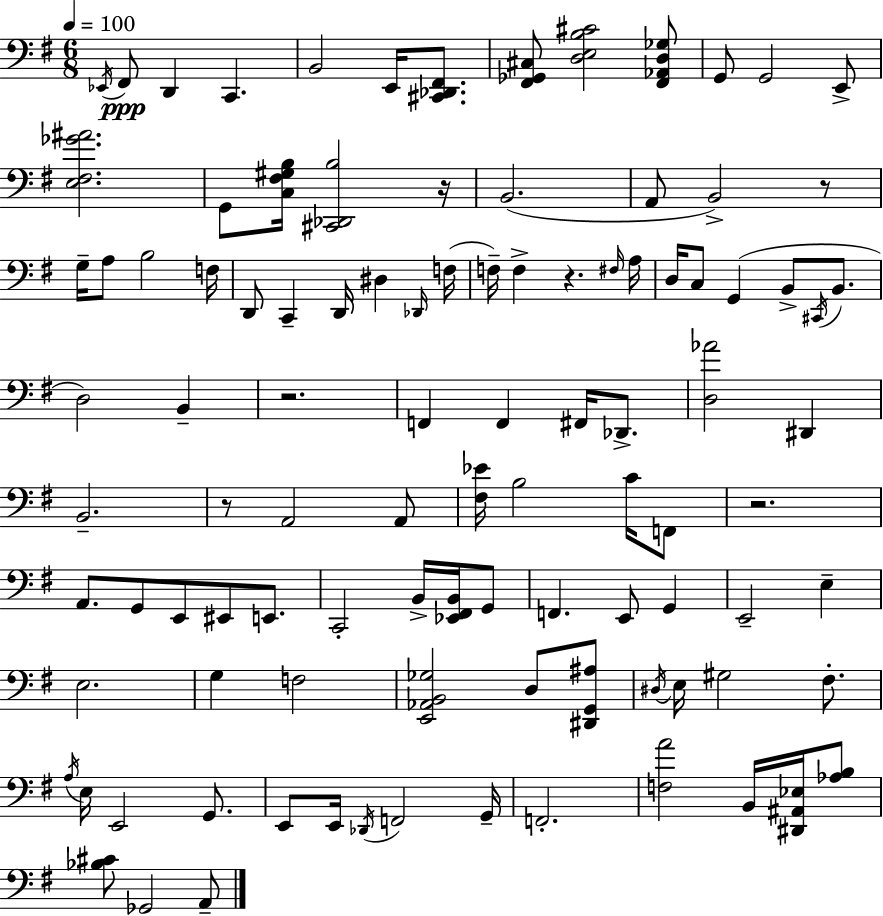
{
  \clef bass
  \numericTimeSignature
  \time 6/8
  \key e \minor
  \tempo 4 = 100
  \acciaccatura { ees,16 }\ppp fis,8 d,4 c,4. | b,2 e,16 <cis, des, fis,>8. | <fis, ges, cis>8 <d e b cis'>2 <fis, aes, d ges>8 | g,8 g,2 e,8-> | \break <e fis ges' ais'>2. | g,8 <c fis gis b>16 <cis, des, b>2 r16 | b,2.( | a,8 b,2->) r8 | \break g16-- a8 b2 f16 | d,8 c,4-- d,16 dis4 \grace { des,16 }( f16 | f16--) f4-> r4. \grace { fis16 } a16 | d16 c8 g,4( b,8-> \acciaccatura { cis,16 } b,8. | \break d2) b,4-- | r2. | f,4 f,4 fis,16 des,8.-> | <d aes'>2 dis,4 | \break b,2.-- | r8 a,2 a,8 | <fis ees'>16 b2 c'16 f,8 | r2. | \break a,8. g,8 e,8 eis,8 e,8. | c,2-. b,16-> <ees, fis, b,>16 g,8 | f,4. e,8 g,4 | e,2-- e4-- | \break e2. | g4 f2 | <e, aes, b, ges>2 d8 <dis, g, ais>8 | \acciaccatura { dis16 } e16 gis2 fis8.-. | \break \acciaccatura { a16 } e16 e,2 g,8. | e,8 e,16 \acciaccatura { des,16 } f,2 g,16-- | f,2.-. | <f a'>2 b,16 <dis, ais, ees>16 <aes b>8 | \break <bes cis'>8 ges,2 a,8-- | \bar "|."
}